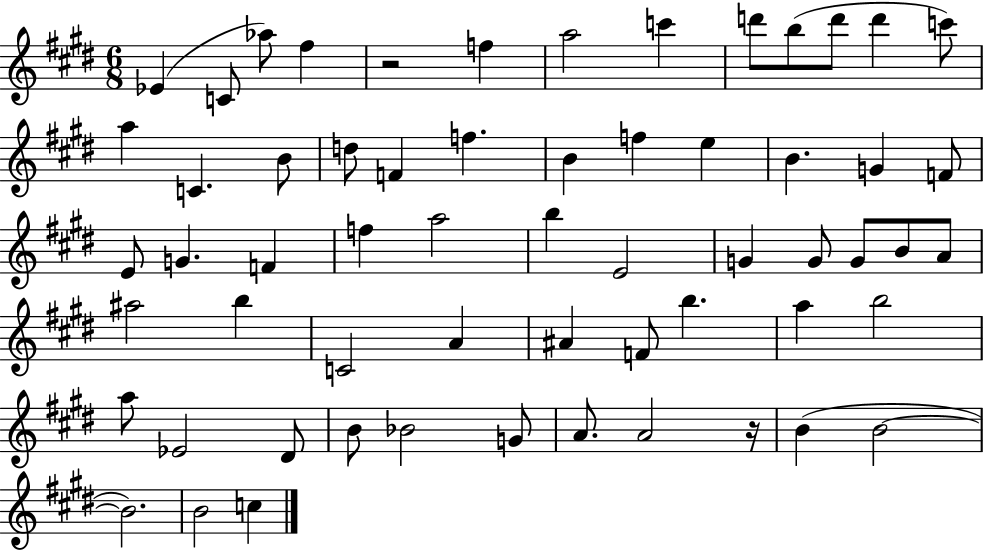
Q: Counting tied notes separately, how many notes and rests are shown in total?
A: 60